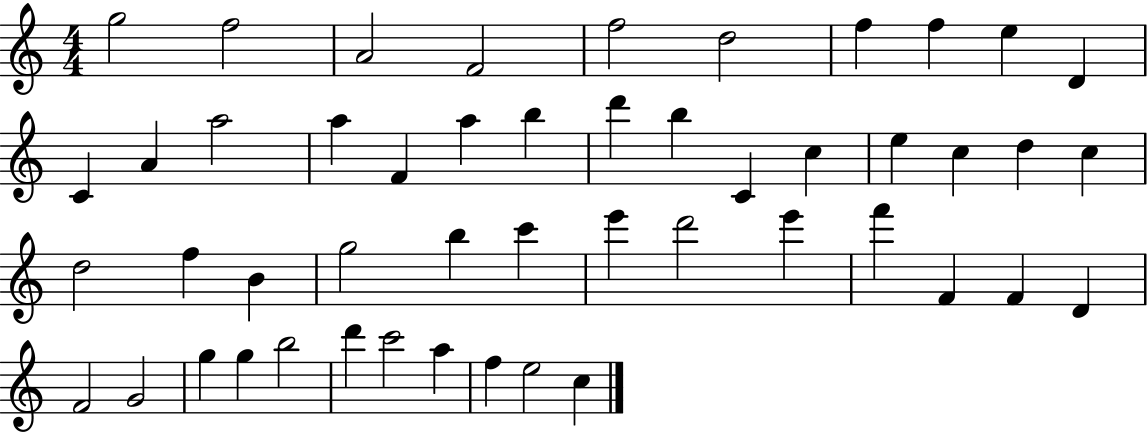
X:1
T:
M:4/4
L:1/8
K:C
g4 f4 | A4 F4 | f4 d4 | f2 f2 e2 D2 |
C2 A2 a4 | a2 F2 a2 b2 | d'2 b2 C2 c2 | e2 c2 d2 c2 |
d4 f2 B2 | g4 b2 c'2 | e'2 d'4 e'2 | f'2 F2 F2 D2 |
F4 G4 | g2 g2 b4 | d'2 c'4 a2 | f2 e4 c2 |]